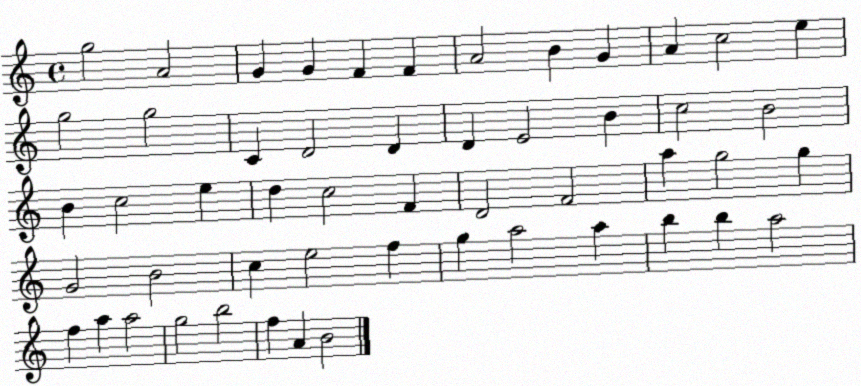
X:1
T:
M:C
L:1/8
K:C
g4 A4 | G2 G2 F2 F2 | A4 B2 G2 | A2 c4 e2 |
g4 g4 | C2 D4 D2 | D2 E4 B2 | c4 B4 |
B2 c4 e2 | d2 c4 F2 | D4 F4 | a2 g4 g2 |
G4 B4 | c2 e4 f2 | g2 a4 a2 | b2 b2 a4 |
f2 a2 a4 | g4 b4 | f2 A2 B4 |]